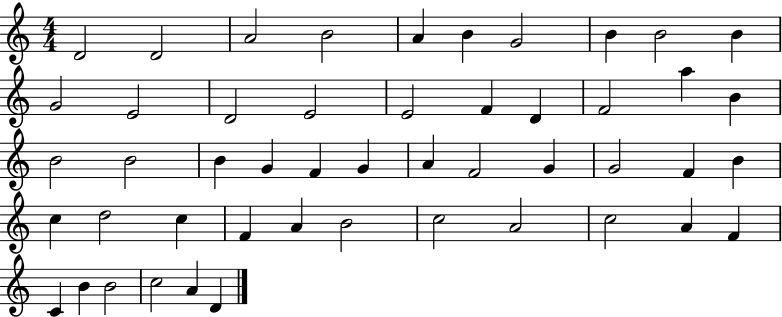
D4/h D4/h A4/h B4/h A4/q B4/q G4/h B4/q B4/h B4/q G4/h E4/h D4/h E4/h E4/h F4/q D4/q F4/h A5/q B4/q B4/h B4/h B4/q G4/q F4/q G4/q A4/q F4/h G4/q G4/h F4/q B4/q C5/q D5/h C5/q F4/q A4/q B4/h C5/h A4/h C5/h A4/q F4/q C4/q B4/q B4/h C5/h A4/q D4/q